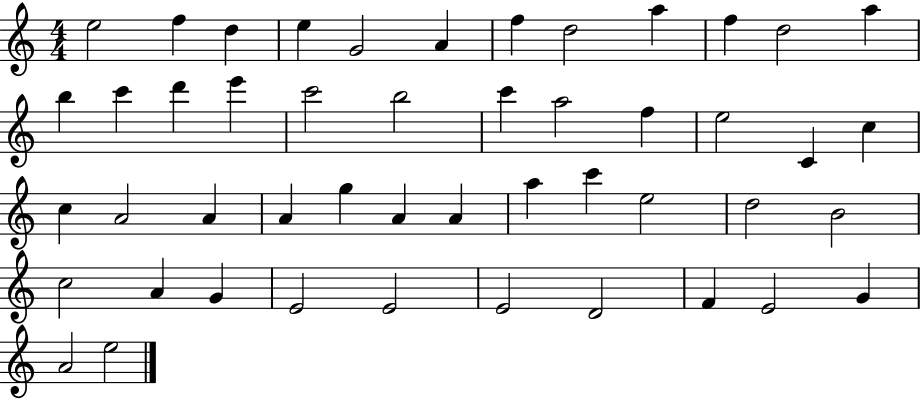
{
  \clef treble
  \numericTimeSignature
  \time 4/4
  \key c \major
  e''2 f''4 d''4 | e''4 g'2 a'4 | f''4 d''2 a''4 | f''4 d''2 a''4 | \break b''4 c'''4 d'''4 e'''4 | c'''2 b''2 | c'''4 a''2 f''4 | e''2 c'4 c''4 | \break c''4 a'2 a'4 | a'4 g''4 a'4 a'4 | a''4 c'''4 e''2 | d''2 b'2 | \break c''2 a'4 g'4 | e'2 e'2 | e'2 d'2 | f'4 e'2 g'4 | \break a'2 e''2 | \bar "|."
}